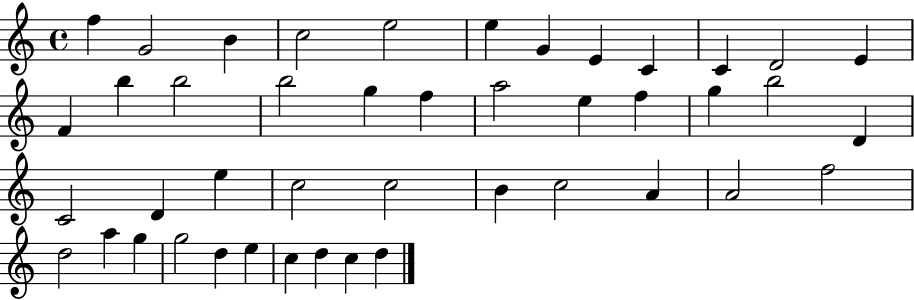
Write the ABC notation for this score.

X:1
T:
M:C
L:1/8
K:C
f2 G4 B2 | c4 e4 | e2 G2 E2 C2 | C2 D4 E2 |
F2 b2 b4 | b4 g2 f2 | a4 e2 f2 | g2 b4 D2 |
C4 D2 e2 | c4 c4 | B2 c4 A2 | A4 f4 |
d4 a2 g2 | g4 d2 e2 | c2 d2 c2 d2 |]